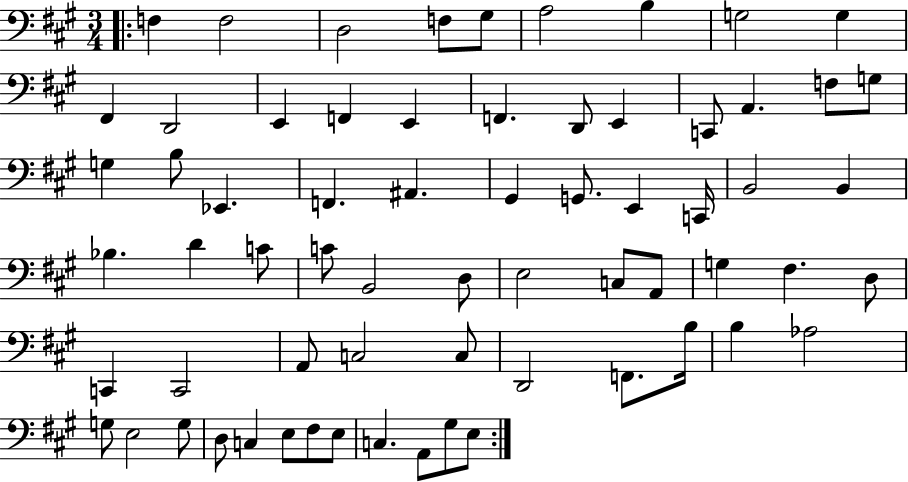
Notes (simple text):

F3/q F3/h D3/h F3/e G#3/e A3/h B3/q G3/h G3/q F#2/q D2/h E2/q F2/q E2/q F2/q. D2/e E2/q C2/e A2/q. F3/e G3/e G3/q B3/e Eb2/q. F2/q. A#2/q. G#2/q G2/e. E2/q C2/s B2/h B2/q Bb3/q. D4/q C4/e C4/e B2/h D3/e E3/h C3/e A2/e G3/q F#3/q. D3/e C2/q C2/h A2/e C3/h C3/e D2/h F2/e. B3/s B3/q Ab3/h G3/e E3/h G3/e D3/e C3/q E3/e F#3/e E3/e C3/q. A2/e G#3/e E3/e